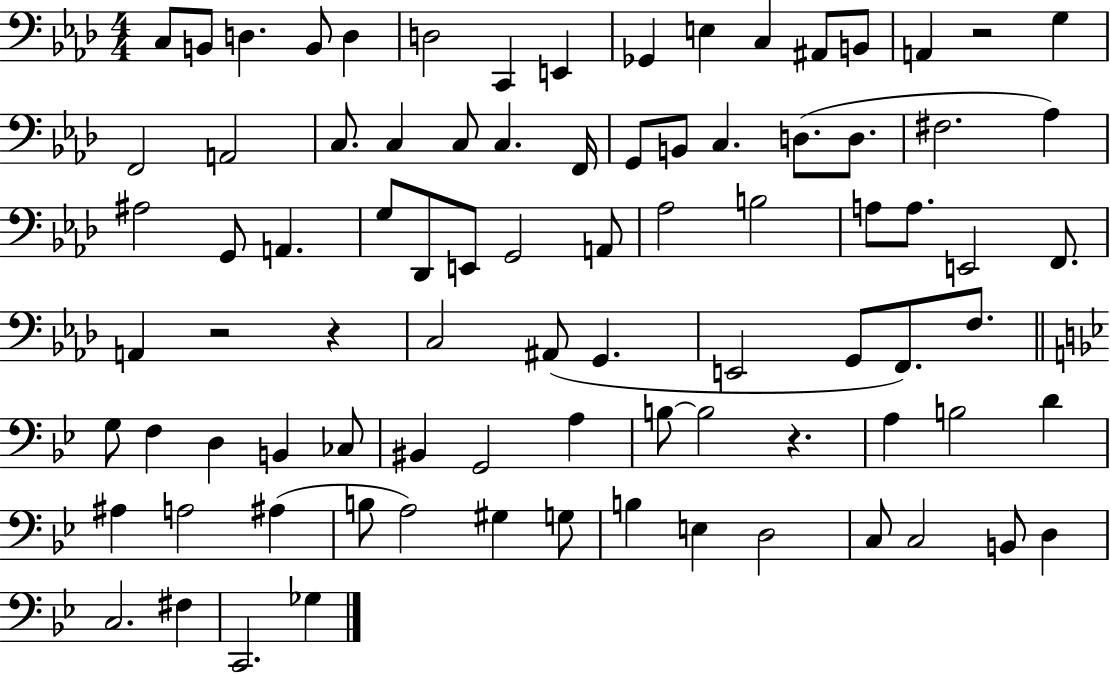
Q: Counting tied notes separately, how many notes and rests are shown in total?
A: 86